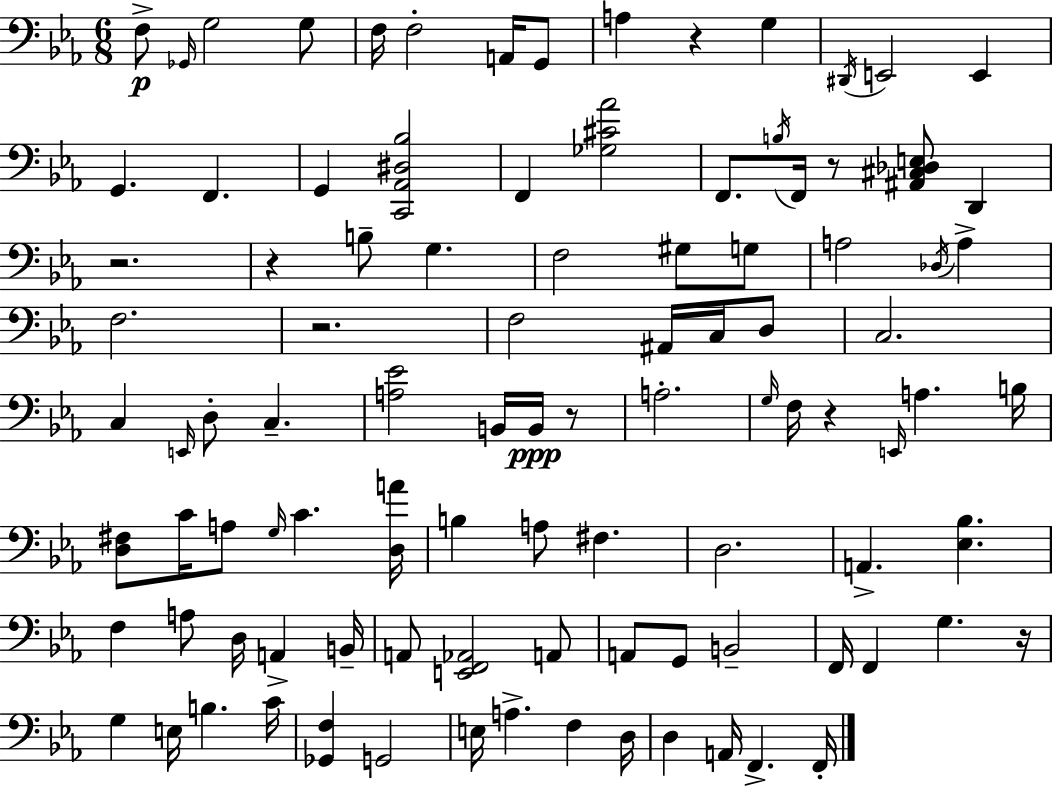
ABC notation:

X:1
T:
M:6/8
L:1/8
K:Cm clef=bass
!p!!accent!F, {_G,,/2} =G,4 =G, | F,/2 .F,4 =A,,/2 G,, | =A,2 z2 G,2 | {/^D,,/2} =E,,4 =E,,2 |
G,,3 F,,3 | G,,2 [C,,A,,^D,B,]4 | F,,2 [_G,^CA]4 | F,,3/2 {/=B,/2} F,,/2 z [^A,,^C,_D,=E,] =D,,2 |
z6 | z2 !tenuto!=B, G,3 | F,4 ^G, =G, | =A,4 {/_D,/2} !accent!=A,2 |
F,6 | z6 | F,4 ^A,,/2 C,/2 D, | C,6 |
C,2 {=E,,/2} .D, !tenuto!C,3 | [=A,E]4 =B,,/2 !ppp!=B,,/2 z | .=A,6 | {G,/2} F,/2 z2 {=E,,/2} =A,3 =B,/2 |
[D,^F,] C/2 =A, {G,/2} C3 [D,=A]/2 | =B,2 =A, ^F,3 | D,6 | !accent!=A,,3 [E,B,]3 |
F,2 =A, D,/2 !accent!=A,,2 !tenuto!=B,,/2 | =A,, [=E,,F,,_A,,]4 =A,, | =A,, G,, !tenuto!=B,,4 | F,,/2 F,,2 G,3 z/2 |
G,2 =E,/2 =B,3 C/2 | [_G,,F,]2 =G,,4 | =E,/2 !accent!=A,3 F,2 D,/2 | D,2 =A,,/2 !accent!F,,3 .F,,/2 |]